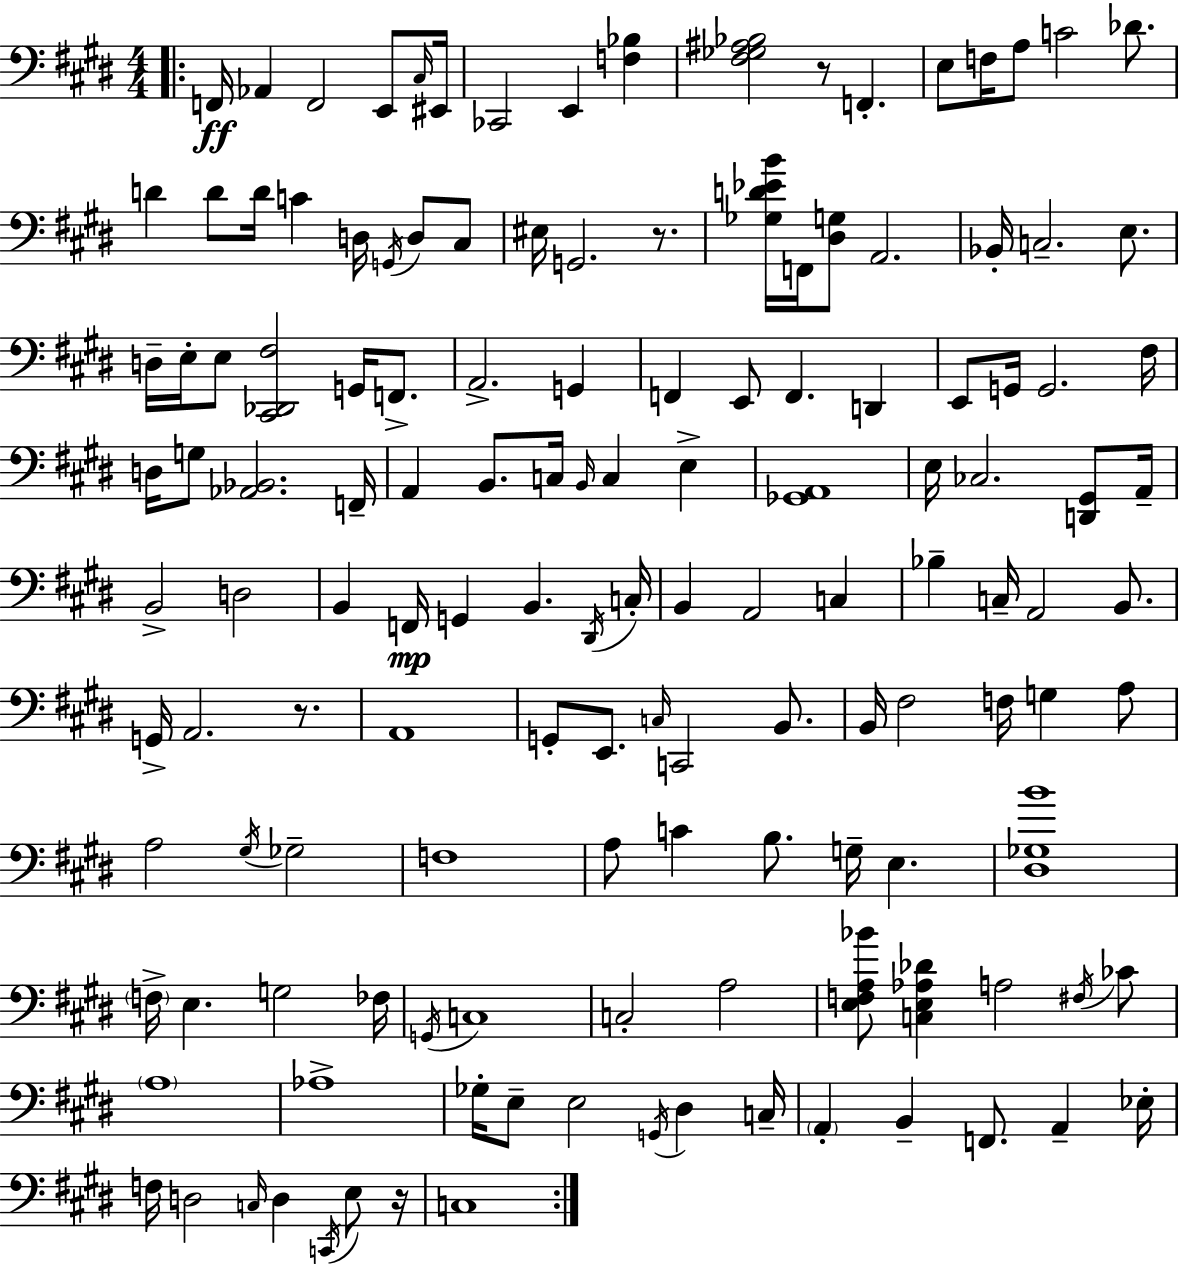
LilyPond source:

{
  \clef bass
  \numericTimeSignature
  \time 4/4
  \key e \major
  \repeat volta 2 { \bar ".|:" f,16\ff aes,4 f,2 e,8 \grace { cis16 } eis,16 | ces,2 e,4 <f bes>4 | <fis ges ais bes>2 r8 f,4.-. | e8 f16 a8 c'2 des'8. | \break d'4 d'8 d'16 c'4 d16 \acciaccatura { g,16 } d8 cis8 | eis16 g,2. r8. | <ges d' ees' b'>16 f,16 <dis g>8 a,2. | bes,16-. c2.-- e8. | \break d16-- e16-. e8 <cis, des, fis>2 g,16 f,8.-> | a,2.-> g,4 | f,4 e,8 f,4. d,4 | e,8 g,16 g,2. fis16 | \break d16 g8 <aes, bes,>2. f,16-- | a,4 b,8. c16 \grace { b,16 } c4 e4-> | <ges, a,>1 | e16 ces2. <d, gis,>8 a,16-- | \break b,2-> d2 | b,4 f,16\mp g,4 b,4. \acciaccatura { dis,16 } c16-. | b,4 a,2 c4 | bes4-- c16-- a,2 b,8. | \break g,16-> a,2. r8. | a,1 | g,8-. e,8. \grace { c16 } c,2 b,8. | b,16 fis2 f16 g4 a8 | \break a2 \acciaccatura { gis16 } ges2-- | f1 | a8 c'4 b8. g16-- e4. | <dis ges b'>1 | \break \parenthesize f16-> e4. g2 fes16 | \acciaccatura { g,16 } c1 | c2-. a2 | <e f a bes'>8 <c e aes des'>4 a2 \acciaccatura { fis16 } ces'8 | \break \parenthesize a1 | aes1-> | ges16-. e8-- e2 \acciaccatura { g,16 } dis4 c16-- | \parenthesize a,4-. b,4-- f,8. a,4-- ees16-. | \break f16 d2 \grace { c16 } d4 \acciaccatura { c,16 } e8 r16 | c1 | }
}